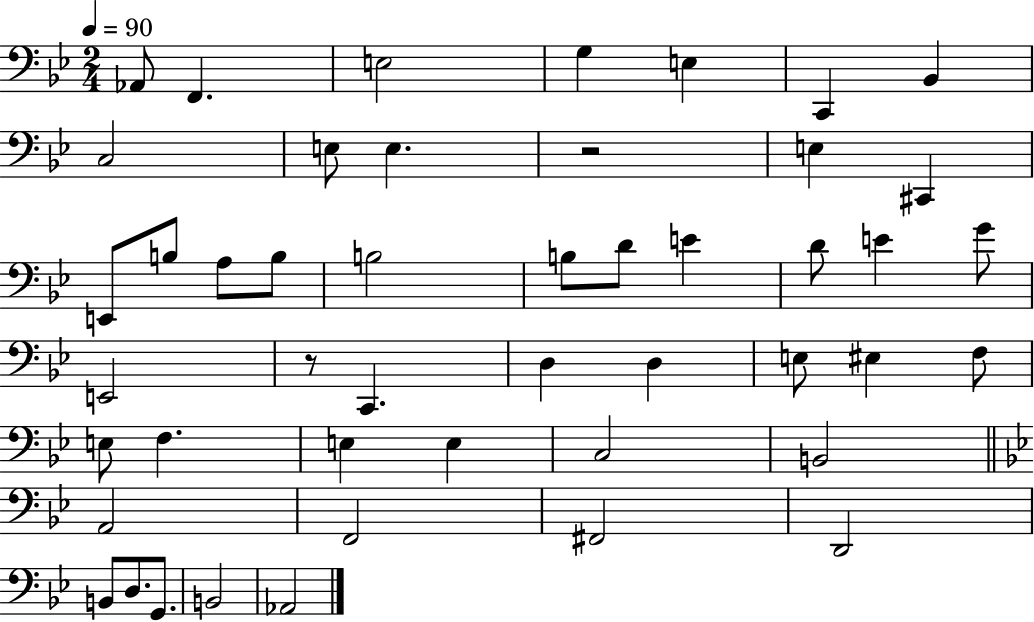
{
  \clef bass
  \numericTimeSignature
  \time 2/4
  \key bes \major
  \tempo 4 = 90
  aes,8 f,4. | e2 | g4 e4 | c,4 bes,4 | \break c2 | e8 e4. | r2 | e4 cis,4 | \break e,8 b8 a8 b8 | b2 | b8 d'8 e'4 | d'8 e'4 g'8 | \break e,2 | r8 c,4. | d4 d4 | e8 eis4 f8 | \break e8 f4. | e4 e4 | c2 | b,2 | \break \bar "||" \break \key bes \major a,2 | f,2 | fis,2 | d,2 | \break b,8 d8. g,8. | b,2 | aes,2 | \bar "|."
}